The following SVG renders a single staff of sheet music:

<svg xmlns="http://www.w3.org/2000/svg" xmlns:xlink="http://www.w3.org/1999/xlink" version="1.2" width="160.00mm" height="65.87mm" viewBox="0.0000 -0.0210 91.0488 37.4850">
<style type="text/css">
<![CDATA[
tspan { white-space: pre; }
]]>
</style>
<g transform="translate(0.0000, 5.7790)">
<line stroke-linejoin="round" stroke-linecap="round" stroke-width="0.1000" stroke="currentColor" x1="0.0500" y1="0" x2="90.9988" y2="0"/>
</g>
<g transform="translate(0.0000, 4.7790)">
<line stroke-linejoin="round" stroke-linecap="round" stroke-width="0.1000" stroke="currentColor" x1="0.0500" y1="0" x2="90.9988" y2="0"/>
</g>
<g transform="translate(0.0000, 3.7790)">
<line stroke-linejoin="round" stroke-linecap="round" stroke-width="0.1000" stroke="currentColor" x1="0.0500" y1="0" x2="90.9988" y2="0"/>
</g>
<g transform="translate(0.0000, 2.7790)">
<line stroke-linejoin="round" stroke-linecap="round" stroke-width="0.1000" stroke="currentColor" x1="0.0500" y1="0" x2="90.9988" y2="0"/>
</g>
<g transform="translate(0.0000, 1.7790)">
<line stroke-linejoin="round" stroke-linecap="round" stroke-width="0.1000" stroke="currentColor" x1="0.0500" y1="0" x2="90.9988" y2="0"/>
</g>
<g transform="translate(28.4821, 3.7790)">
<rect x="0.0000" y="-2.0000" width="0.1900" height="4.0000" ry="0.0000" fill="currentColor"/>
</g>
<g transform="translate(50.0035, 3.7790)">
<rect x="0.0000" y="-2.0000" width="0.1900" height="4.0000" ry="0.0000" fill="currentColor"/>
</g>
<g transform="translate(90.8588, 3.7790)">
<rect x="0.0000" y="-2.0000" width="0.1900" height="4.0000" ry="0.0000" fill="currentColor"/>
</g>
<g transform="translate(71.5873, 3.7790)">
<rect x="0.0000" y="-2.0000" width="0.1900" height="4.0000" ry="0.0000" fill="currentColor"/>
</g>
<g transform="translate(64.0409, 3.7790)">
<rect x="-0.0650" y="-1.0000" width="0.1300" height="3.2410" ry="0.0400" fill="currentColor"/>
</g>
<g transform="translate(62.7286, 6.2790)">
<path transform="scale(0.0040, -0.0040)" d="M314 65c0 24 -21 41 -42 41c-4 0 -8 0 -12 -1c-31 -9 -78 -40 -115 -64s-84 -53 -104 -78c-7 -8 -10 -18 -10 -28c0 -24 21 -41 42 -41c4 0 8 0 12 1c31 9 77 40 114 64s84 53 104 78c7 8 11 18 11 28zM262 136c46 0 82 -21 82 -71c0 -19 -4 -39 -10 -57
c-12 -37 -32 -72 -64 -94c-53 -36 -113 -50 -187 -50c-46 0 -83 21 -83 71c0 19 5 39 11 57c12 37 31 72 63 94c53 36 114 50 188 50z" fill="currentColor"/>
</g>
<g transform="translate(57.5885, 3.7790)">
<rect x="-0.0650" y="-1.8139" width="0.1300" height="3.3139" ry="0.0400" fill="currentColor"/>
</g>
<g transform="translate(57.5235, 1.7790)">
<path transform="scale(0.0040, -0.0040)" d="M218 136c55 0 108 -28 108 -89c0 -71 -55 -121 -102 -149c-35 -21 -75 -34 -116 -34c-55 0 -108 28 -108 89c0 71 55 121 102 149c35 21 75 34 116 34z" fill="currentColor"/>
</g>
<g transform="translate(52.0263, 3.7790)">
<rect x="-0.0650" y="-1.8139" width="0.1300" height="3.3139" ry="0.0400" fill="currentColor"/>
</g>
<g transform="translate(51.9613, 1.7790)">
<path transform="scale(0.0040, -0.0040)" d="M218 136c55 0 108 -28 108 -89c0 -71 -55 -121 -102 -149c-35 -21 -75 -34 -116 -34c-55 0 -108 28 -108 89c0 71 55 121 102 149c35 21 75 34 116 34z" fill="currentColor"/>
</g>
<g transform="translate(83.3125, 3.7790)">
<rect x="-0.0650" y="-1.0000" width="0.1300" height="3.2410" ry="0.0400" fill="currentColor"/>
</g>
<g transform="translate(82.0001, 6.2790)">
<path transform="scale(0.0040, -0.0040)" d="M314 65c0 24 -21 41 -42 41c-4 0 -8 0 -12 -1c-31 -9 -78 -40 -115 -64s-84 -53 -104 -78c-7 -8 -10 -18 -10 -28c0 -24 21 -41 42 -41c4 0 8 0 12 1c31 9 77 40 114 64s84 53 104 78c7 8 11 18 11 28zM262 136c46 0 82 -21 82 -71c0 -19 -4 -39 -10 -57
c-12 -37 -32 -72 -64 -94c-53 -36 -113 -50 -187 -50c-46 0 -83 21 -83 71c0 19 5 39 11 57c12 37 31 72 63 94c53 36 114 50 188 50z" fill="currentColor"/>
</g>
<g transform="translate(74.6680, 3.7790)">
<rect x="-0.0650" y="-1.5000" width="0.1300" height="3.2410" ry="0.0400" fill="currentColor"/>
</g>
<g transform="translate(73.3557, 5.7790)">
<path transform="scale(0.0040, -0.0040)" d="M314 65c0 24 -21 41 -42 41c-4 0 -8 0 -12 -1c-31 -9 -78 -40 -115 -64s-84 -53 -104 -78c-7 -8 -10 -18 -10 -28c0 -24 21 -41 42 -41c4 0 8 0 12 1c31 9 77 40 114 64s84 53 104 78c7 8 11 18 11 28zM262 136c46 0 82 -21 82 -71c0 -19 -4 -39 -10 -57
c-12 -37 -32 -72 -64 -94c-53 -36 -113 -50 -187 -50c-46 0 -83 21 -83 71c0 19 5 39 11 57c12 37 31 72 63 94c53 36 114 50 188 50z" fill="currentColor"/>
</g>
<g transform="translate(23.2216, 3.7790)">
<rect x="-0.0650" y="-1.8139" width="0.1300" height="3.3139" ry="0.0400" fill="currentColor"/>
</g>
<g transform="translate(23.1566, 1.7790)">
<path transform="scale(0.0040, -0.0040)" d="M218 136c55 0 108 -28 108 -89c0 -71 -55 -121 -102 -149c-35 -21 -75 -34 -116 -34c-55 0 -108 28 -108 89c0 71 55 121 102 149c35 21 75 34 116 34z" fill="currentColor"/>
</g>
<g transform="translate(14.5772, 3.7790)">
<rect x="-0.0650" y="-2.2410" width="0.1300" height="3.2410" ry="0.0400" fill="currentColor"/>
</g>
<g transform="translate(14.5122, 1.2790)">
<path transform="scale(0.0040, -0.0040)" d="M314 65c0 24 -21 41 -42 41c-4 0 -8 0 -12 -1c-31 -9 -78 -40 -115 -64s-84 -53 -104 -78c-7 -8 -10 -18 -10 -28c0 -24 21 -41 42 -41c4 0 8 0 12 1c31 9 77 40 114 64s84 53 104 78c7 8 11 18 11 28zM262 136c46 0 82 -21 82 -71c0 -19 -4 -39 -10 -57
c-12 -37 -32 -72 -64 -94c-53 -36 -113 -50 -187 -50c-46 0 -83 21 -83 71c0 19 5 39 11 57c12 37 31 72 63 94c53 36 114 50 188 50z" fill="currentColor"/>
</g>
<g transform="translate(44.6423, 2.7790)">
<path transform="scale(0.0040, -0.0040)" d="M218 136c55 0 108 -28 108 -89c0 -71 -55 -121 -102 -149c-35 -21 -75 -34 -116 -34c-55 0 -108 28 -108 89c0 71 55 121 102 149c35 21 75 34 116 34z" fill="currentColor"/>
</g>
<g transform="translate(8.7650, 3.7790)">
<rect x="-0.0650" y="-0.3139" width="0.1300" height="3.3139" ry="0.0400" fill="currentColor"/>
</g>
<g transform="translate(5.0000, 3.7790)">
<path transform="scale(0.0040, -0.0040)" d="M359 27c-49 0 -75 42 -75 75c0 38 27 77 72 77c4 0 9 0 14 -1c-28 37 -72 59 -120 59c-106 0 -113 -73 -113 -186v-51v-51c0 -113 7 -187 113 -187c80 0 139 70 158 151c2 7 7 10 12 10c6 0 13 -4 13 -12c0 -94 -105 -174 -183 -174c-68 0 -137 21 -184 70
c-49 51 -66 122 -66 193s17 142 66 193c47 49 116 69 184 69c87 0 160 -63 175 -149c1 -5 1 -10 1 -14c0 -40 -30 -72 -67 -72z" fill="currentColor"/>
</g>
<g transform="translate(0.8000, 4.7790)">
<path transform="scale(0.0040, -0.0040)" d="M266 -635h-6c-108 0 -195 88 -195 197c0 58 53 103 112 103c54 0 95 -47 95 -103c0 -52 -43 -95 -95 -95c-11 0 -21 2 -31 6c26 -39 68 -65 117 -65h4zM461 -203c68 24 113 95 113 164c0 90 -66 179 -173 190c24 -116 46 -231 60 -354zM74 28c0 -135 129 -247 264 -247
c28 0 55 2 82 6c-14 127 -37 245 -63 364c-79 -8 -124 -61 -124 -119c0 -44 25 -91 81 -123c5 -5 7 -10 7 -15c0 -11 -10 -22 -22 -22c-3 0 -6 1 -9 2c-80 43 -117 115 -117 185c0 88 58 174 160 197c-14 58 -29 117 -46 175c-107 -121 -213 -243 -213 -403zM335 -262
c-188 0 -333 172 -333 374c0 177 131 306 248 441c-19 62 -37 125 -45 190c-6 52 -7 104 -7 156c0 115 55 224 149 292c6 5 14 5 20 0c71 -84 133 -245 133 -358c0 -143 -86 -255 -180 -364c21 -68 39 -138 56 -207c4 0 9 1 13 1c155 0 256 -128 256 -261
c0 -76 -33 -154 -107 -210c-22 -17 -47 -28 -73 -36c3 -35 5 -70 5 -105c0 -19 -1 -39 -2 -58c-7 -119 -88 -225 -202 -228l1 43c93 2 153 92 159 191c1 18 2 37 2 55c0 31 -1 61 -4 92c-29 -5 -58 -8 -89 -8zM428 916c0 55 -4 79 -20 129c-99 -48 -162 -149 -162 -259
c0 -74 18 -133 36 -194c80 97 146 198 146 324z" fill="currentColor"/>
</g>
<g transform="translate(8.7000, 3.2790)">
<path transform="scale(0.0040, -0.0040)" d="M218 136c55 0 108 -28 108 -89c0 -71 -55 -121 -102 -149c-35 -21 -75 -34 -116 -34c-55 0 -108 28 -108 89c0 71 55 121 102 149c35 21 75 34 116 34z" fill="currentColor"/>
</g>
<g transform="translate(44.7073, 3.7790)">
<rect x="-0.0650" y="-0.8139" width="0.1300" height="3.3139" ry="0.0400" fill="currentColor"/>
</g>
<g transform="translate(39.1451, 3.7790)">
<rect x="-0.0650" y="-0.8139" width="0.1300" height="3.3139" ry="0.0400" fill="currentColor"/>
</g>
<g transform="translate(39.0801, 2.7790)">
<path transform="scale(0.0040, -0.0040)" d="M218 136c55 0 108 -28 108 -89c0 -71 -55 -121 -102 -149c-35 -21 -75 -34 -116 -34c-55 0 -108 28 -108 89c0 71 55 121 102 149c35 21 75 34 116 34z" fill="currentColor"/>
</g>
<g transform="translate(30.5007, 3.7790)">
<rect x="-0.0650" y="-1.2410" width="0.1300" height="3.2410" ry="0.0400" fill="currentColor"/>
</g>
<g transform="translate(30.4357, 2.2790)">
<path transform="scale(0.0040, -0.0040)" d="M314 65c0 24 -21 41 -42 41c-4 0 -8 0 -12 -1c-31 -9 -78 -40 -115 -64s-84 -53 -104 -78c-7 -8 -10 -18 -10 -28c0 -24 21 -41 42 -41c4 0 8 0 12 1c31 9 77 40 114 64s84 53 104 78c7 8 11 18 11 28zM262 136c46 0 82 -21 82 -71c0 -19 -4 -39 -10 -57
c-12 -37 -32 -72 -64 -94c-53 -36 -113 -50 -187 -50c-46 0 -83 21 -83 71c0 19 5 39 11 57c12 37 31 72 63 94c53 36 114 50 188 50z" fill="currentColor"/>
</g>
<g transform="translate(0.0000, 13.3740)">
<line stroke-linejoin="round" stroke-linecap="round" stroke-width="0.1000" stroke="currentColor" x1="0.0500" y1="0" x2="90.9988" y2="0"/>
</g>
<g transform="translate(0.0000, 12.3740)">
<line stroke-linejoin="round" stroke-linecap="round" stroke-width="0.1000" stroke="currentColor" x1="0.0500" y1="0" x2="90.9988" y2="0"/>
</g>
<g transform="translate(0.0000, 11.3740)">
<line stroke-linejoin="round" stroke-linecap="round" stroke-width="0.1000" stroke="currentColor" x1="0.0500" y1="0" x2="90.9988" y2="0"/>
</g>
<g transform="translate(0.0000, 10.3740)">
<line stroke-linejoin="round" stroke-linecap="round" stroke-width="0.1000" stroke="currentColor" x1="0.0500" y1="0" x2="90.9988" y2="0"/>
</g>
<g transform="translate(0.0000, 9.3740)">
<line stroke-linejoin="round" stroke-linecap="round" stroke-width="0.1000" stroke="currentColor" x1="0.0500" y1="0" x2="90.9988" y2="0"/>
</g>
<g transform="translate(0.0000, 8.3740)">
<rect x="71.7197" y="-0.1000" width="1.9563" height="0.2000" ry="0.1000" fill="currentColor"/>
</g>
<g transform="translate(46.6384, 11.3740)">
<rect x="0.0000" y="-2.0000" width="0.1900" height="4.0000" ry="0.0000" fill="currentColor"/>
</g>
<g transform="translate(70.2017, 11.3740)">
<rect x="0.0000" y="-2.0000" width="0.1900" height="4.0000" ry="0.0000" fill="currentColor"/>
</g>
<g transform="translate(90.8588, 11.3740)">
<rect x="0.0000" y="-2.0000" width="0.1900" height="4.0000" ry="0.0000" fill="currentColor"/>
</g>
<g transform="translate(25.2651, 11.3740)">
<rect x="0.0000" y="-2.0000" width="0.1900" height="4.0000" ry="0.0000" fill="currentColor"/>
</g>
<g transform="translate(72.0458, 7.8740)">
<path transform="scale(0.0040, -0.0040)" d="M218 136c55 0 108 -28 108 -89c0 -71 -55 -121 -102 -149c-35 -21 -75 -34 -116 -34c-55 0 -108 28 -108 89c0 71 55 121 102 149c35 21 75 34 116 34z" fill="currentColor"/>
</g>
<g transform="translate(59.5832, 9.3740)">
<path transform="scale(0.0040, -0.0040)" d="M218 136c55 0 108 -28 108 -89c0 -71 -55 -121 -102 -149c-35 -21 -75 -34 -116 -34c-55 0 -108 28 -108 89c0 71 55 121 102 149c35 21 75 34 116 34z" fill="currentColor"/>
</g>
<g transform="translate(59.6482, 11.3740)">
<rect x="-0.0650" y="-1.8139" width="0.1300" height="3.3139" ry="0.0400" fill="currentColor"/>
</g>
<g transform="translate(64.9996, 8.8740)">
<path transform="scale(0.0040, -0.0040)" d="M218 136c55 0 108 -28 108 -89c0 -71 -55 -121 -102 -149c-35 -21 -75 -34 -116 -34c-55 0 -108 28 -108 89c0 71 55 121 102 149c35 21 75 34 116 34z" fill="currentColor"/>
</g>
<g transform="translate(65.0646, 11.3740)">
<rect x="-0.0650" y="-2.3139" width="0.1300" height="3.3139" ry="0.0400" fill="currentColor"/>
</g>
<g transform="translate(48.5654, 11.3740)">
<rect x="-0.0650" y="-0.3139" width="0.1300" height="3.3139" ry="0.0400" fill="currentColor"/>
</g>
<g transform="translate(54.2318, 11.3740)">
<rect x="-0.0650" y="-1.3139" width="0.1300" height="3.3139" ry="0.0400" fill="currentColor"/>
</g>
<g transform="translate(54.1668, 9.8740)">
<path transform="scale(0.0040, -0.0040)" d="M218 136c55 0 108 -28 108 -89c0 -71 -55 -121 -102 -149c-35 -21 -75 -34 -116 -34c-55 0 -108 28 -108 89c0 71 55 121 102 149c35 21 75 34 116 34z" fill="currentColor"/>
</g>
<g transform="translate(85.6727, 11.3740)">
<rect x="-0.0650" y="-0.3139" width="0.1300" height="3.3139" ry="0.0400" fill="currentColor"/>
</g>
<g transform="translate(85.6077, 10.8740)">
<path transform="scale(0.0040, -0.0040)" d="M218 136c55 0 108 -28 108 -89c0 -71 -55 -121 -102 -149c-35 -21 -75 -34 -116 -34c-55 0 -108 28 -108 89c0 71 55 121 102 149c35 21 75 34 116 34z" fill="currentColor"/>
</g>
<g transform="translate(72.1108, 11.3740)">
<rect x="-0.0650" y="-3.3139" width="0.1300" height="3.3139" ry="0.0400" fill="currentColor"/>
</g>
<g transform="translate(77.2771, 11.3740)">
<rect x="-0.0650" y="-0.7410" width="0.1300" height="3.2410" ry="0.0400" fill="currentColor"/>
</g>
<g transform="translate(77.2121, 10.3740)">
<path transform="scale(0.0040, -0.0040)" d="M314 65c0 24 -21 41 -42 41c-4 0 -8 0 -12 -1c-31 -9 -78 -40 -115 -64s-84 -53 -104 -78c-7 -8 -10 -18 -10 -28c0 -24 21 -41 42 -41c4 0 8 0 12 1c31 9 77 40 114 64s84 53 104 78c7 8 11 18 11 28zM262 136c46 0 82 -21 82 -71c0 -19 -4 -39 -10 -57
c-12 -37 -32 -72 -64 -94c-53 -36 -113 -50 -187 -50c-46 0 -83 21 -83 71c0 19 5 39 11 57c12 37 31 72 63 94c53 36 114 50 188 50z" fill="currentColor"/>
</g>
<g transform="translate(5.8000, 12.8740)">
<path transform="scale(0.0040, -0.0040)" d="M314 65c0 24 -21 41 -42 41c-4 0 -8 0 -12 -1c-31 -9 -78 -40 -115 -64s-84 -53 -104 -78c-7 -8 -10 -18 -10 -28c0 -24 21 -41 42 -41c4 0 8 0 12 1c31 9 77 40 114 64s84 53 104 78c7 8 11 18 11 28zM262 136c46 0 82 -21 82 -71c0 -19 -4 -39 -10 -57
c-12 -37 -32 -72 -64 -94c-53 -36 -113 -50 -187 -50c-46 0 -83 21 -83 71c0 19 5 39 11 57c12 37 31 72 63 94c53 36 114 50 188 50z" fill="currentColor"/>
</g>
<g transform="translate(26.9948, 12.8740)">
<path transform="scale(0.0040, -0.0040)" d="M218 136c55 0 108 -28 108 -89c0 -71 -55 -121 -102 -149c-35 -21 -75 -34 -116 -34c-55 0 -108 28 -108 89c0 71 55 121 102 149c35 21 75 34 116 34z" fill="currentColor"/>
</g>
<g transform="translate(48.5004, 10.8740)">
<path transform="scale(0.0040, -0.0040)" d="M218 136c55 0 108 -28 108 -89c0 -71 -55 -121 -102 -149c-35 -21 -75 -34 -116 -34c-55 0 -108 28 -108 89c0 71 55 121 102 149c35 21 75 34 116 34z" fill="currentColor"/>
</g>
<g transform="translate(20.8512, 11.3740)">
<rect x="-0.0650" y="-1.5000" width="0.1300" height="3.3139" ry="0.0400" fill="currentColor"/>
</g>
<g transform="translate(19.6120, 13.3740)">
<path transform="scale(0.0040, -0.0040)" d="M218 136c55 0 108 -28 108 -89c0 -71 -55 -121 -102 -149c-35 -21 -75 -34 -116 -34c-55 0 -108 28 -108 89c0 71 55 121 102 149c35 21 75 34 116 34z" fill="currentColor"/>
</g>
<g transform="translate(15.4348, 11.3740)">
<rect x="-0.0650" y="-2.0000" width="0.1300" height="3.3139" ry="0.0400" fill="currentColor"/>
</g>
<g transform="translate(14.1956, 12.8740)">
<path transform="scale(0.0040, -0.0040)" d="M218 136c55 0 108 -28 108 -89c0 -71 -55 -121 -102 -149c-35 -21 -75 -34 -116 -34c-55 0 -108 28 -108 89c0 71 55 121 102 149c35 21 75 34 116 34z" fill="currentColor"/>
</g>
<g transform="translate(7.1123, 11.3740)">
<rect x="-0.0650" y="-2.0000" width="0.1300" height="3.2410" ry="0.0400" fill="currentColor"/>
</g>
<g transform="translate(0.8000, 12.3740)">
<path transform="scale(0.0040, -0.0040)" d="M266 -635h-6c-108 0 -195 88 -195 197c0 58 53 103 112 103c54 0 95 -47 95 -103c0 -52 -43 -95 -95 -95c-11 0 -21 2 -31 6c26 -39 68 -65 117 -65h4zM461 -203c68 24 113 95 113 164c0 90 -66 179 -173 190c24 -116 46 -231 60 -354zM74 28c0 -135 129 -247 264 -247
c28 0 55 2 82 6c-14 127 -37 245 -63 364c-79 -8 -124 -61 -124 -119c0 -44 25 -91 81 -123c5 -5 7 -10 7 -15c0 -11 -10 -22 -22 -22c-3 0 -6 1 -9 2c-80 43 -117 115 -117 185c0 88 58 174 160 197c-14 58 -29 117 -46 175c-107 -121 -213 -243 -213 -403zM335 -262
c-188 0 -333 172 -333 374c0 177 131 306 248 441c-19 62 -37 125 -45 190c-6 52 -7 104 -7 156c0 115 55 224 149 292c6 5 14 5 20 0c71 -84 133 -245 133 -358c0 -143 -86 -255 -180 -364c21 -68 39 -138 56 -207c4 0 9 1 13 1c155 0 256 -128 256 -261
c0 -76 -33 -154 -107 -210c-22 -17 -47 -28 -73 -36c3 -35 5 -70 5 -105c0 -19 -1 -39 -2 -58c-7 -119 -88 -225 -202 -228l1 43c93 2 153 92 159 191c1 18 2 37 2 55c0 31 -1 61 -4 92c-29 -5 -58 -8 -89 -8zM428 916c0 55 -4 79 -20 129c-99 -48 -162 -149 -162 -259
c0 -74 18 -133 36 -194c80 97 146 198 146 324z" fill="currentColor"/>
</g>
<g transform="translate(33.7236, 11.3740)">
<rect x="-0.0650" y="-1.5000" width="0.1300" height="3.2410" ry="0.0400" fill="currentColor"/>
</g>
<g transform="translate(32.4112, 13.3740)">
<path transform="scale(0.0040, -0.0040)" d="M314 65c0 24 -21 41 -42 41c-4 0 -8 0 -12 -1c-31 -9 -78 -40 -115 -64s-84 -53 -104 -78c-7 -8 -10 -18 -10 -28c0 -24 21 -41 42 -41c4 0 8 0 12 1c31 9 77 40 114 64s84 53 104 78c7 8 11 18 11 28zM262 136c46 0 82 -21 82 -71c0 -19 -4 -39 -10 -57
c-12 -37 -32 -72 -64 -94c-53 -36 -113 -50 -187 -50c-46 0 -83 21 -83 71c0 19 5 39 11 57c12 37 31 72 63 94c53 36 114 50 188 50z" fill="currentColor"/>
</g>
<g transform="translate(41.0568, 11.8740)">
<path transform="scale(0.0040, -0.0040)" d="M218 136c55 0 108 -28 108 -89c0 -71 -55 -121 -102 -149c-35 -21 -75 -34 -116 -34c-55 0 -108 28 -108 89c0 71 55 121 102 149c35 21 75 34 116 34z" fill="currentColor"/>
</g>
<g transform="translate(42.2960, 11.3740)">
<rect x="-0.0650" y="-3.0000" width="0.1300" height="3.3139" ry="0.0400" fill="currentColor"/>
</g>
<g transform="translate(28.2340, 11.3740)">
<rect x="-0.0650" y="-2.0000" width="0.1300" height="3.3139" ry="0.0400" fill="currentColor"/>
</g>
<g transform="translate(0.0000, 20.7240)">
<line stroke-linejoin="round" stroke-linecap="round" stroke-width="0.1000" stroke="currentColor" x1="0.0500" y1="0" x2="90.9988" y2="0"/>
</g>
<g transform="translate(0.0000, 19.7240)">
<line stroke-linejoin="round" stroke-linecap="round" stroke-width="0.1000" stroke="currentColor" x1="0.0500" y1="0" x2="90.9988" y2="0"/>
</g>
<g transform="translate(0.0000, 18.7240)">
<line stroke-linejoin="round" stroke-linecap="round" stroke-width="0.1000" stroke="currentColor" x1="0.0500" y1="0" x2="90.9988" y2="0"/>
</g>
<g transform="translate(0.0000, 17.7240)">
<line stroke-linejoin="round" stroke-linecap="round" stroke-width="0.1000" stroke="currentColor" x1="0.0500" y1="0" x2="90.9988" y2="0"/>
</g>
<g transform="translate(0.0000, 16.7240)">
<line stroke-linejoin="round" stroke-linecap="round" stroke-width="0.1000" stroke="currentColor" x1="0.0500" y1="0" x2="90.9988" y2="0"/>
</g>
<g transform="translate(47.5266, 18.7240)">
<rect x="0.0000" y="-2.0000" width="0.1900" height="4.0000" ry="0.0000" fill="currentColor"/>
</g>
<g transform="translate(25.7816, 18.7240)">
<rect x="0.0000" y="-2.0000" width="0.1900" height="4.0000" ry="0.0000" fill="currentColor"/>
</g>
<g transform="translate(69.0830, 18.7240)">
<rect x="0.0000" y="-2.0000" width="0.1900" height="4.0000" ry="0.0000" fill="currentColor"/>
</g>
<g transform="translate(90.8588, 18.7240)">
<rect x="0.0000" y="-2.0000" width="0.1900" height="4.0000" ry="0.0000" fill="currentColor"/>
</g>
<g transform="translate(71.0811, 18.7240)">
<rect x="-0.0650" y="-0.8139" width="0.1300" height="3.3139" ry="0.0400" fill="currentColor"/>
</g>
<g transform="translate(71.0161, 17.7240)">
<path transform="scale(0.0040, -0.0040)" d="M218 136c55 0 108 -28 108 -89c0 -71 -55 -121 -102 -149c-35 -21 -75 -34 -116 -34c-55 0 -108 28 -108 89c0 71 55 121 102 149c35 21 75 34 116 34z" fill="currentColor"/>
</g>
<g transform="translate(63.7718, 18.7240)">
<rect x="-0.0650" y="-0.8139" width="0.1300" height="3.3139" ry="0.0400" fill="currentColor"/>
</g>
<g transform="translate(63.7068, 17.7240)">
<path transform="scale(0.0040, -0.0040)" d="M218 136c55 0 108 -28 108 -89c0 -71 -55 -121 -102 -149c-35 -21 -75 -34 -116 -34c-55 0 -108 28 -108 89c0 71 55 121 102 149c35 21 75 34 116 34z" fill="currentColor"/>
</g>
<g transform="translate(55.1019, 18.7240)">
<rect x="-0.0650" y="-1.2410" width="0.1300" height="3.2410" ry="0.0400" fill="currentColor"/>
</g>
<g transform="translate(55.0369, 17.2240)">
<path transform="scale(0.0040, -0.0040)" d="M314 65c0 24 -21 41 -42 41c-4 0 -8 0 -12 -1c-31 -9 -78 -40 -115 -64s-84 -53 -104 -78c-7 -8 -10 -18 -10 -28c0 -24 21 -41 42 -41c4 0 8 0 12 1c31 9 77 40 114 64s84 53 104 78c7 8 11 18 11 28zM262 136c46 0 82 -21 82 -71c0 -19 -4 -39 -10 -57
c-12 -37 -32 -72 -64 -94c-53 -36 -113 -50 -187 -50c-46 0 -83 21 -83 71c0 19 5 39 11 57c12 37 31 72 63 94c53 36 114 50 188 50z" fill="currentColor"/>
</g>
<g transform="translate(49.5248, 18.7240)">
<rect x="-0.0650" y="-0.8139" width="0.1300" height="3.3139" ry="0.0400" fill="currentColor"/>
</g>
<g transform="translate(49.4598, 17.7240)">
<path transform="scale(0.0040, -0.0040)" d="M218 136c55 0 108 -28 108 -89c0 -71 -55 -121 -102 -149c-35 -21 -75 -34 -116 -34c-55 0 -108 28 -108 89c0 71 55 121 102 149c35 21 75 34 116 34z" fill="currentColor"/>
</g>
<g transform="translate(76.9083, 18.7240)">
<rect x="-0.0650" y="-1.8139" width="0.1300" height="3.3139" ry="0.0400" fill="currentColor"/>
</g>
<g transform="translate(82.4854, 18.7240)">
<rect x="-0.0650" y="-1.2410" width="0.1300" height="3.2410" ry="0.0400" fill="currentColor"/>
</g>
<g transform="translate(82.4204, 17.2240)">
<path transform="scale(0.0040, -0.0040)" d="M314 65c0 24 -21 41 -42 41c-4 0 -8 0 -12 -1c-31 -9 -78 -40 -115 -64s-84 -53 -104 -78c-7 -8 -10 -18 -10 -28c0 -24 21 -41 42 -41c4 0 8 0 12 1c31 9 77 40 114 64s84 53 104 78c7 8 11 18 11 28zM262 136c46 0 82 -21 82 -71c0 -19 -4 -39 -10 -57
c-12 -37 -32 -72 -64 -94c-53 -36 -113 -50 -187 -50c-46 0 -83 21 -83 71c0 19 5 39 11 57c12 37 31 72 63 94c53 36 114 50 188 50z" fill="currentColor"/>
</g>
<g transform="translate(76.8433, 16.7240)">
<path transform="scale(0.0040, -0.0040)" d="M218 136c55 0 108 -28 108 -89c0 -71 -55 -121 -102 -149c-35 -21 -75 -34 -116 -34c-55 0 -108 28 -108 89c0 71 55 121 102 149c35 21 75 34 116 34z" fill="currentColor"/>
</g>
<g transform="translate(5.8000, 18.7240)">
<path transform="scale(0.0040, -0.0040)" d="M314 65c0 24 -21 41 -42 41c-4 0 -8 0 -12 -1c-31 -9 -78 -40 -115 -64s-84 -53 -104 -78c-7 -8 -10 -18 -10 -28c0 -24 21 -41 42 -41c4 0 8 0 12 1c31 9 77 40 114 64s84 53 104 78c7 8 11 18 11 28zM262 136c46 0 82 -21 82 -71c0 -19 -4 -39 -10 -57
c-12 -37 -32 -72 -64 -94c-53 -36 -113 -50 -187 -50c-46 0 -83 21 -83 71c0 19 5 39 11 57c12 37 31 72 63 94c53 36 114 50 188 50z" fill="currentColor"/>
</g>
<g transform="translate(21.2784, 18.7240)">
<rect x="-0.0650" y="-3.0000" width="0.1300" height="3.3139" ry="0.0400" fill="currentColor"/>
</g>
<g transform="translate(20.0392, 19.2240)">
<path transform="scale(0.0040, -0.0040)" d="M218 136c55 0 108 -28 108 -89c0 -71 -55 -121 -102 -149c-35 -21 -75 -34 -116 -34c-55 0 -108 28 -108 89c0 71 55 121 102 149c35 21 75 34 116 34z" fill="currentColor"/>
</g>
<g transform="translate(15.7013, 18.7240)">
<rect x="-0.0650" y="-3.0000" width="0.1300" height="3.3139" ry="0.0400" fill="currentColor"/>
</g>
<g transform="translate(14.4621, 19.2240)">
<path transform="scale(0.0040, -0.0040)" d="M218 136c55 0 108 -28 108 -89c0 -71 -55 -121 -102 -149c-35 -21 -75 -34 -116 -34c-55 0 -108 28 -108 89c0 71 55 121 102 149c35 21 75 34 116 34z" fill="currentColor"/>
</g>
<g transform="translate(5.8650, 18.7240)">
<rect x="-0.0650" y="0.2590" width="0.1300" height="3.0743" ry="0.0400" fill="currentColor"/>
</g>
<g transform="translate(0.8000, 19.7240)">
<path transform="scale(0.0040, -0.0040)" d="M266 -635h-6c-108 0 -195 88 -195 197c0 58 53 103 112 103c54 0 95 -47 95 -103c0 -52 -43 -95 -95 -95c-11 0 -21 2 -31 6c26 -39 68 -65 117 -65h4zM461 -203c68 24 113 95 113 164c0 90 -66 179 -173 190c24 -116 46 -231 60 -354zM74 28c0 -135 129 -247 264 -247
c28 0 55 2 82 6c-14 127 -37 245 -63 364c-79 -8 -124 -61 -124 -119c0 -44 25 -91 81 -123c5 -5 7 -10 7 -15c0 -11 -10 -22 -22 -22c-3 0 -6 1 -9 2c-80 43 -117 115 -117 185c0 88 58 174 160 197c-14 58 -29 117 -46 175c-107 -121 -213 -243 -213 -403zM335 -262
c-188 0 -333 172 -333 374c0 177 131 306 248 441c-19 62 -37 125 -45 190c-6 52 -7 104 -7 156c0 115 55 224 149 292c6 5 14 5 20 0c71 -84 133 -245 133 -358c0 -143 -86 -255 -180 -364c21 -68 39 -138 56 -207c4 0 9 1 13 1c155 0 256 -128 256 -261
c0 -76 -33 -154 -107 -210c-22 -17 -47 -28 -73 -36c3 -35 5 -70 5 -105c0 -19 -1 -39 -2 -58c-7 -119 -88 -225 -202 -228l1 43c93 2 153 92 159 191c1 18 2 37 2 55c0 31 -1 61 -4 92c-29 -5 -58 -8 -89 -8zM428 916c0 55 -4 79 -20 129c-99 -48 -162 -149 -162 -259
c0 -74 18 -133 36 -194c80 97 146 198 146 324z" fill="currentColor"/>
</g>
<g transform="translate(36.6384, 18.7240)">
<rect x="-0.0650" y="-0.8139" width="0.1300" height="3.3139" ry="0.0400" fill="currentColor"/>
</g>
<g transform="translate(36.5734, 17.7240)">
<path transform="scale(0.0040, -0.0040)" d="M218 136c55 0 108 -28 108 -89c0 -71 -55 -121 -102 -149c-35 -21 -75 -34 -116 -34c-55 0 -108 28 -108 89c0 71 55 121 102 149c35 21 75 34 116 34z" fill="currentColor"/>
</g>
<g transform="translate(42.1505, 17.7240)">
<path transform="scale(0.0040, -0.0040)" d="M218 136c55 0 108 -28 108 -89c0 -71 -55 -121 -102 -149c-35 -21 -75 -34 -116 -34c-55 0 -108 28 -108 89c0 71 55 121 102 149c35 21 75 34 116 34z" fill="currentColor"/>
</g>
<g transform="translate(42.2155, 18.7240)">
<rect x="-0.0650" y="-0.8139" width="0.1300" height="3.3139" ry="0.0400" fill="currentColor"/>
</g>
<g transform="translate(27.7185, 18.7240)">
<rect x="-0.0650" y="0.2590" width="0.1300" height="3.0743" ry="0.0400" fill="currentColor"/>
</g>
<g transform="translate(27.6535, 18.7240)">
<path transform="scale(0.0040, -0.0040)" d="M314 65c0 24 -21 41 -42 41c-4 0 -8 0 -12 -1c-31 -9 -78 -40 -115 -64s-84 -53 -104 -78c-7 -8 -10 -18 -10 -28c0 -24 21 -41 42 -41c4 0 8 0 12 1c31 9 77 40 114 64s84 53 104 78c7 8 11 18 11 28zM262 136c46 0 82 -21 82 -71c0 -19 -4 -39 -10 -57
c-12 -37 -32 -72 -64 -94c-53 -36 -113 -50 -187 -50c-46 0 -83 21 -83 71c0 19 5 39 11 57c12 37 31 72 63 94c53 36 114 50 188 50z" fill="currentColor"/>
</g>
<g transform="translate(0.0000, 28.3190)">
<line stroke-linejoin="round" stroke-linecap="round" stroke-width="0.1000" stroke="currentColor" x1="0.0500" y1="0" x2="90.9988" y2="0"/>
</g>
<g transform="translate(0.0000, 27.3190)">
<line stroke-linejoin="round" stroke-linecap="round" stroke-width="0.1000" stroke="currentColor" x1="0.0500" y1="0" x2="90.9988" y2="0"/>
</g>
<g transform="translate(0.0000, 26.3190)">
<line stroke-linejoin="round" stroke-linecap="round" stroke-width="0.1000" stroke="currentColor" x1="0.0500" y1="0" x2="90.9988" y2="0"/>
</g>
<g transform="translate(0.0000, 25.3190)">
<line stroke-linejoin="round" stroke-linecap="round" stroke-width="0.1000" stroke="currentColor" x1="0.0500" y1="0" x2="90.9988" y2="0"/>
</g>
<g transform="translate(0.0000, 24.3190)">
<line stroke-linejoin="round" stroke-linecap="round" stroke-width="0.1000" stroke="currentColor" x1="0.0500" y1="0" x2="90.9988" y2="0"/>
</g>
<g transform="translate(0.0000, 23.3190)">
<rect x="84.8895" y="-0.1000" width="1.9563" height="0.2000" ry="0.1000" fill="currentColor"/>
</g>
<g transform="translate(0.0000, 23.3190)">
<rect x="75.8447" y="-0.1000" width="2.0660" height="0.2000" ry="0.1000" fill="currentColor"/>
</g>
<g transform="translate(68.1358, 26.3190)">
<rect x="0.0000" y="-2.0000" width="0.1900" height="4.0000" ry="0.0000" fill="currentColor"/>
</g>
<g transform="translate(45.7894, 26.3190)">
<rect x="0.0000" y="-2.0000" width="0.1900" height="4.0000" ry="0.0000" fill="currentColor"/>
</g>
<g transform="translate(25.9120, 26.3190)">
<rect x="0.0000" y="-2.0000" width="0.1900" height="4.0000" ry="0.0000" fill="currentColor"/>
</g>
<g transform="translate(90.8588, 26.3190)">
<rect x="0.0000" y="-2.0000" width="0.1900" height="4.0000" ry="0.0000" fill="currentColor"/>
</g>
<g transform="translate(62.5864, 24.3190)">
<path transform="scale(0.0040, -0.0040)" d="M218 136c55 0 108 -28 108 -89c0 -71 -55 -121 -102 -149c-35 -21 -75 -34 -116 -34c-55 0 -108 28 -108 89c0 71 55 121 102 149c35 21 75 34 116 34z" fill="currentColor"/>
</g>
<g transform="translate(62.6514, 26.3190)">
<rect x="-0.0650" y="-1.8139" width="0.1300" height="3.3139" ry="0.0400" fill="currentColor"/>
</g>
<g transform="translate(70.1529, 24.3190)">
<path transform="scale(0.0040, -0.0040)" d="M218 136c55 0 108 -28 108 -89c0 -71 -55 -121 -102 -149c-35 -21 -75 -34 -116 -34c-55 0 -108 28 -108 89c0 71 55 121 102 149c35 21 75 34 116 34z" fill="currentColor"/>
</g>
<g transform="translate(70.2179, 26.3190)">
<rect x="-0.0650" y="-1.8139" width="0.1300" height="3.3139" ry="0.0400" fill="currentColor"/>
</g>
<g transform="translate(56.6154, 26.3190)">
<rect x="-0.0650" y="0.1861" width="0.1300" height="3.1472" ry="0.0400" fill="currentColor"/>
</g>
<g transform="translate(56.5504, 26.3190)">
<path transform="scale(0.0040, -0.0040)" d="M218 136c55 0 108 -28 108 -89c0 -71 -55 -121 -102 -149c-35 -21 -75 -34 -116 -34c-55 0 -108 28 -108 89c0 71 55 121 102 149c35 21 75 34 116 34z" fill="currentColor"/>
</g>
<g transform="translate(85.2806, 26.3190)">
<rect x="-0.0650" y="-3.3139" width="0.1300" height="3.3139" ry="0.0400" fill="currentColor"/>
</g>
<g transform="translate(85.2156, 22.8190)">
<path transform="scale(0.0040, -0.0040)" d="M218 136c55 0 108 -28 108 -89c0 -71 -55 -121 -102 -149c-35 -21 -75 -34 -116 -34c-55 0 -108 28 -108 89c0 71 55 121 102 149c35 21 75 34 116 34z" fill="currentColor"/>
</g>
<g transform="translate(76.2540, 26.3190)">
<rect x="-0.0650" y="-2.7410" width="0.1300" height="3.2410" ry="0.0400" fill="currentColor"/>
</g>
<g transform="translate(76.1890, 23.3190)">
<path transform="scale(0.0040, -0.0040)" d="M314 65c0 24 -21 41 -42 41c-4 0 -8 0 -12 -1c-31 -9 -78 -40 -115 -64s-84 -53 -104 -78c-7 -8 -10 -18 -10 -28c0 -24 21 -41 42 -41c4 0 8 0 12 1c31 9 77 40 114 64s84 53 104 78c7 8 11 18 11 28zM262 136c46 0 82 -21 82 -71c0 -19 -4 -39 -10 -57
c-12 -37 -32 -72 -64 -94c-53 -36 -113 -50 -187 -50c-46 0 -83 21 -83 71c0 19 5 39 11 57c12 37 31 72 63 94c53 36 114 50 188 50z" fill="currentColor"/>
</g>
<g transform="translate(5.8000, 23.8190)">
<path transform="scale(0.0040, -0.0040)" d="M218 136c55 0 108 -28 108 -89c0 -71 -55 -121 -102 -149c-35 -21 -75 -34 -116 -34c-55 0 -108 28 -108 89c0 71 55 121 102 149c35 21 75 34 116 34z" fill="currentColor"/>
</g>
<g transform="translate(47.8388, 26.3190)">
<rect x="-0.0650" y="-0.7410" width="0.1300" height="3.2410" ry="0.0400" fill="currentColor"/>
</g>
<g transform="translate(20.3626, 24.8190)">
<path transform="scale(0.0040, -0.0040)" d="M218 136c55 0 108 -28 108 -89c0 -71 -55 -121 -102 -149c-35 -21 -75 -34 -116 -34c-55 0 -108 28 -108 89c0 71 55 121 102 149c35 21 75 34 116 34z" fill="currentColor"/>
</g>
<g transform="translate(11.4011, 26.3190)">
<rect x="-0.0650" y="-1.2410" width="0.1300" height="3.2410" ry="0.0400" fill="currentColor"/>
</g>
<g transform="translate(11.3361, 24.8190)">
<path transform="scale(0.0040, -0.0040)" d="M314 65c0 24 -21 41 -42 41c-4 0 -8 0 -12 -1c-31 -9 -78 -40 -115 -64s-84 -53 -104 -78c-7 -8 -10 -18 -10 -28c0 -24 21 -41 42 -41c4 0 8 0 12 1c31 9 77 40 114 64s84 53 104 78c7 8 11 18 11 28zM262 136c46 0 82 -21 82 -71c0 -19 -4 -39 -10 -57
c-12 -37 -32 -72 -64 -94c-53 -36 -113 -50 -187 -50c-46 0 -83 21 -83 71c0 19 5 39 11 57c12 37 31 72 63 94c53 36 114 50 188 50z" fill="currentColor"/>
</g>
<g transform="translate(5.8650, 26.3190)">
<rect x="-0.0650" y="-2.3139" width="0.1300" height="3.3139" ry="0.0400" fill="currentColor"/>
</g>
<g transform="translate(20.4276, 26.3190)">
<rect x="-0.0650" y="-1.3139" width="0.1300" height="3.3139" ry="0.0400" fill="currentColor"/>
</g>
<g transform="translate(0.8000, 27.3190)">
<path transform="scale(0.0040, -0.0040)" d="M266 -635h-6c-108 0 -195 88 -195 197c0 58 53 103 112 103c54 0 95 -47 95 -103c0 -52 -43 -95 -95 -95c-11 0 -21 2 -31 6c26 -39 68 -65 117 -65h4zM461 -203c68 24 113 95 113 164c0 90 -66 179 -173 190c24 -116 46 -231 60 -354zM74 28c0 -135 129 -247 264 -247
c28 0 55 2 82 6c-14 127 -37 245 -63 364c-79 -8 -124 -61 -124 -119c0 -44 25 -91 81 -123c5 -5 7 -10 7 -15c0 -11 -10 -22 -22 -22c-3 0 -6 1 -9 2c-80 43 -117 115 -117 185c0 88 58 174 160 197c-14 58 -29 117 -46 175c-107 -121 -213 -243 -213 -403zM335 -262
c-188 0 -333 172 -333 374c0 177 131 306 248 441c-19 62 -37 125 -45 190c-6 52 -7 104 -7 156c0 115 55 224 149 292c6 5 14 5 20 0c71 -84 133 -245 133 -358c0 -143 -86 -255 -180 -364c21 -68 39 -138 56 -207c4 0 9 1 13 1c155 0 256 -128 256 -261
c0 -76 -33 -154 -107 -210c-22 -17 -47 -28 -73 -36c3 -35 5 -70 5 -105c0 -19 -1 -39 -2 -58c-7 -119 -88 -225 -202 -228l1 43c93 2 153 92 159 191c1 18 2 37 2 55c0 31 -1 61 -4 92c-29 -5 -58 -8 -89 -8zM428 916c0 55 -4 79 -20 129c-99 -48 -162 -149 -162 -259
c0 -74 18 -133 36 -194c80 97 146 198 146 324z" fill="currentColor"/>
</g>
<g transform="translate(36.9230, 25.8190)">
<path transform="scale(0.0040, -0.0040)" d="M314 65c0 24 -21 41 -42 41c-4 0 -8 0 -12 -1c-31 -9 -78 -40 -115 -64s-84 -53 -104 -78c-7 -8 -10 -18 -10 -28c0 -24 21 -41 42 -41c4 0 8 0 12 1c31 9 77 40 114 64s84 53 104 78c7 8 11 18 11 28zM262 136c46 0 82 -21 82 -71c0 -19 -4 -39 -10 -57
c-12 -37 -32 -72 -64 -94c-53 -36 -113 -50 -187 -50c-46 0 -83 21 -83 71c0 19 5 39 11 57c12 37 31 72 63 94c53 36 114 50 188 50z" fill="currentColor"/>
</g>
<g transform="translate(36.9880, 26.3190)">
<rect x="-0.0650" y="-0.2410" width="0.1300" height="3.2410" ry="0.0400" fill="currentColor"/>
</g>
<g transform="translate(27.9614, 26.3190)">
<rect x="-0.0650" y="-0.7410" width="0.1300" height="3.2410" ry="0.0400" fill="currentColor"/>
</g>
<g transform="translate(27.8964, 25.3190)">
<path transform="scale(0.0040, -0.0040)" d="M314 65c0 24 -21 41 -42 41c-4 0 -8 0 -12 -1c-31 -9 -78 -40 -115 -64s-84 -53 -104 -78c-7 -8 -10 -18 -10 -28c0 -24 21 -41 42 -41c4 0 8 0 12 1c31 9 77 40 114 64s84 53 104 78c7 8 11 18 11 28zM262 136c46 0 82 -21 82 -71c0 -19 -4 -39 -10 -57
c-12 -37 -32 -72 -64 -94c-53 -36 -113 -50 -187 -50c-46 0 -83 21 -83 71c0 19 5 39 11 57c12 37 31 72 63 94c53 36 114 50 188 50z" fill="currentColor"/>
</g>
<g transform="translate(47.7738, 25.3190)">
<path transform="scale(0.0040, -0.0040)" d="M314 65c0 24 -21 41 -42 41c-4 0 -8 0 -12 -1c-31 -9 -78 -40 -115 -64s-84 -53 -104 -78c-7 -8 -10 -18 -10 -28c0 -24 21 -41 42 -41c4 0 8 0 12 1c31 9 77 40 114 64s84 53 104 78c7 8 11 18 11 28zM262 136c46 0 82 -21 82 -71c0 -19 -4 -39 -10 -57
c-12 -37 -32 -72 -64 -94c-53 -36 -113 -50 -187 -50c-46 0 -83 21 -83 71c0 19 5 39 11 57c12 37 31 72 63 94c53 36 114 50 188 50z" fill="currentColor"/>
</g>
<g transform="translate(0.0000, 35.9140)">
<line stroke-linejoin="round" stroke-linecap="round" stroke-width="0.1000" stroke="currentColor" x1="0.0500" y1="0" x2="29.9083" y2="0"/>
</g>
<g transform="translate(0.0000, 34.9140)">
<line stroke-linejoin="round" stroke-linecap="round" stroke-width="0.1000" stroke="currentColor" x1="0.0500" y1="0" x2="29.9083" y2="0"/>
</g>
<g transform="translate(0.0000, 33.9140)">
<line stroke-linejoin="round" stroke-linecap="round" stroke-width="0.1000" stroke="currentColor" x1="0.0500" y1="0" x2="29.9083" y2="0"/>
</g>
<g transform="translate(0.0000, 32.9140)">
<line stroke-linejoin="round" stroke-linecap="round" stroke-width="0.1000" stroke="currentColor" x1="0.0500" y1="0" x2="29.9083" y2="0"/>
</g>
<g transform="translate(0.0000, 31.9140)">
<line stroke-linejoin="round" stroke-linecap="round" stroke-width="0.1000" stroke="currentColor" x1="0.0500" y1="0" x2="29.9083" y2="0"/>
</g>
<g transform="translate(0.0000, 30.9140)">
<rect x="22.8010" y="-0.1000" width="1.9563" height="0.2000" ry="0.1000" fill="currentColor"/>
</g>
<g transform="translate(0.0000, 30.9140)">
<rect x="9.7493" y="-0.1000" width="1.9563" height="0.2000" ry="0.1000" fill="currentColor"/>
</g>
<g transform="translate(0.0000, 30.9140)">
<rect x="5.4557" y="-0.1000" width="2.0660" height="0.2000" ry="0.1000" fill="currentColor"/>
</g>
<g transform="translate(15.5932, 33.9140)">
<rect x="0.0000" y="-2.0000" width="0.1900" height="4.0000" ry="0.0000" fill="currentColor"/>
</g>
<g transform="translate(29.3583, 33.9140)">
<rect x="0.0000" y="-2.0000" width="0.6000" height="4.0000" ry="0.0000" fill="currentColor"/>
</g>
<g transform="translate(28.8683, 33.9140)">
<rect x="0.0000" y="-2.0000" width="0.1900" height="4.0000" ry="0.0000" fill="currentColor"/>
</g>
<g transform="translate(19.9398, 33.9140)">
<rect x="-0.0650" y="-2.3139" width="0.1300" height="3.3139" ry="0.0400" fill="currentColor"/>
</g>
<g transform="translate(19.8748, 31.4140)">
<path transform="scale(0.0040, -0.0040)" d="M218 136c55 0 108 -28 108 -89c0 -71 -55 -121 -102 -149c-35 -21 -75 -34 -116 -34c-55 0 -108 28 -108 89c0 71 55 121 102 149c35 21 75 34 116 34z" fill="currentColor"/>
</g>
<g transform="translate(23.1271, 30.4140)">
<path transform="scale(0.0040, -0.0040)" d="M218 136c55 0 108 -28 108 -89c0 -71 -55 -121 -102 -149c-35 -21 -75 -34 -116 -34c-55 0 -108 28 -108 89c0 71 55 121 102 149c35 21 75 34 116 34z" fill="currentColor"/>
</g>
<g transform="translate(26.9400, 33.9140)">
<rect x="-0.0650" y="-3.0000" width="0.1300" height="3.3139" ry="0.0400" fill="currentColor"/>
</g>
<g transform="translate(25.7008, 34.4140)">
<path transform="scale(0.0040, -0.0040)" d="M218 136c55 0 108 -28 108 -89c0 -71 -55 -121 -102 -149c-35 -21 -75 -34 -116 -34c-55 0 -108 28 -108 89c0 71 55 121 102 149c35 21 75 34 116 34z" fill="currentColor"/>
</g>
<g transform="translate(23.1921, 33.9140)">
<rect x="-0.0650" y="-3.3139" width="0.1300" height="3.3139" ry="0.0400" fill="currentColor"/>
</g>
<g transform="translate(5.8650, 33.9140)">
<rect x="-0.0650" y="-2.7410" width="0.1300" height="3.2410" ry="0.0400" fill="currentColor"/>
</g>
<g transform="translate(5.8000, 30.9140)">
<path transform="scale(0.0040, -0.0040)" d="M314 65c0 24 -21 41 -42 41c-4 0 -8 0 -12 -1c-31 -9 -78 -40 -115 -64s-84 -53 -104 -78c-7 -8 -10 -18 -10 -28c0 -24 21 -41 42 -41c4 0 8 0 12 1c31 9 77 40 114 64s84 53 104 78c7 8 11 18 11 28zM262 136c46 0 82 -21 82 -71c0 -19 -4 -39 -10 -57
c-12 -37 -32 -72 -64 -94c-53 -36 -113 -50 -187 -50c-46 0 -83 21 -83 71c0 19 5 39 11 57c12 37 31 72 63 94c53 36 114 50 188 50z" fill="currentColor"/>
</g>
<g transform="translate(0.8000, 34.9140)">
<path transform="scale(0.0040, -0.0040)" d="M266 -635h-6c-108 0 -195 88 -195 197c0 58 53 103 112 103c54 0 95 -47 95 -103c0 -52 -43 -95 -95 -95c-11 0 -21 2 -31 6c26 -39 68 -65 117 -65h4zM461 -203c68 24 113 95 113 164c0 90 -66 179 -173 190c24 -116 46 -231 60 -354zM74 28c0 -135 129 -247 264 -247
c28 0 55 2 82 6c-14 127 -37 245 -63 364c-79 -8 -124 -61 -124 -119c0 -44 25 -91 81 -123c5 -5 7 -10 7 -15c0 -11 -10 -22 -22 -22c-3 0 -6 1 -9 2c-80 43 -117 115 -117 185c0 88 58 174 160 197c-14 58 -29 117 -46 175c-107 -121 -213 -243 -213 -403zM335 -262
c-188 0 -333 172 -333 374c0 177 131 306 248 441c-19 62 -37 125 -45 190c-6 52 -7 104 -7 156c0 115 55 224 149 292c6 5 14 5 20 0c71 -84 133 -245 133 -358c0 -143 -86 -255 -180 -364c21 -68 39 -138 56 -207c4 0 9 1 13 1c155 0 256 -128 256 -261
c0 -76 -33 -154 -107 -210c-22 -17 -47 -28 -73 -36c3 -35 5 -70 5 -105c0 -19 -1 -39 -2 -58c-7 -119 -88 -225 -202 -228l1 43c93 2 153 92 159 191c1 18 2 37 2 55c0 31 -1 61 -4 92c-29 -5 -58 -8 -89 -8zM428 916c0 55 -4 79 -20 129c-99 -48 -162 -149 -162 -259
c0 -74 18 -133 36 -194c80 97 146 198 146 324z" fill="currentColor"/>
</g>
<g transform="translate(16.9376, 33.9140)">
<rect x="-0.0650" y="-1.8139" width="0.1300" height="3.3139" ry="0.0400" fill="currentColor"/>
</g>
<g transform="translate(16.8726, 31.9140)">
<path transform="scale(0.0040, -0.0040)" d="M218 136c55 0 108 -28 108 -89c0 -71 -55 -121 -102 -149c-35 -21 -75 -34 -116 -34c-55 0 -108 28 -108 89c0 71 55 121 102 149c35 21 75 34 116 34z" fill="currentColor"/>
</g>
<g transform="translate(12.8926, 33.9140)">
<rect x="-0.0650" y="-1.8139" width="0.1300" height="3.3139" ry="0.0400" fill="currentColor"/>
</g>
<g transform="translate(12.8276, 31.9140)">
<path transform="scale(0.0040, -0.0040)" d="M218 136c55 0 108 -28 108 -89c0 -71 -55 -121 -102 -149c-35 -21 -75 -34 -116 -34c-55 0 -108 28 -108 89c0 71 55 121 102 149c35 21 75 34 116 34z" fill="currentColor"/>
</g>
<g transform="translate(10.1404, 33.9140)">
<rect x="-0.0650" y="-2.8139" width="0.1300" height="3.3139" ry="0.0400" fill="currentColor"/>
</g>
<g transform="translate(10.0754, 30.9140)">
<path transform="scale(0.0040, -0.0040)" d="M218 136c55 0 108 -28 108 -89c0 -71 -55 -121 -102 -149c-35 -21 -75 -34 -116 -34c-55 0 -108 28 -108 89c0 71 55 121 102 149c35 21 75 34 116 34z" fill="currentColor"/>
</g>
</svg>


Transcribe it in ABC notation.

X:1
T:
M:C
L:1/8
K:C
c2 g4 f2 | e4 d2 d2 | f2 f2 D4 | E4 D4 |
F4 F2 E2 | F2 E4 A2 | c2 e2 f2 g2 | b2 d4 c2 |
B4 A2 A2 | B4 d2 d2 | d2 e4 d2 | d2 f2 e4 |
g2 e4 e2 | d4 c4 | d4 B2 f2 | f2 a4 b2 |
a4 a2 f2 | f2 g2 b2 A2 |]